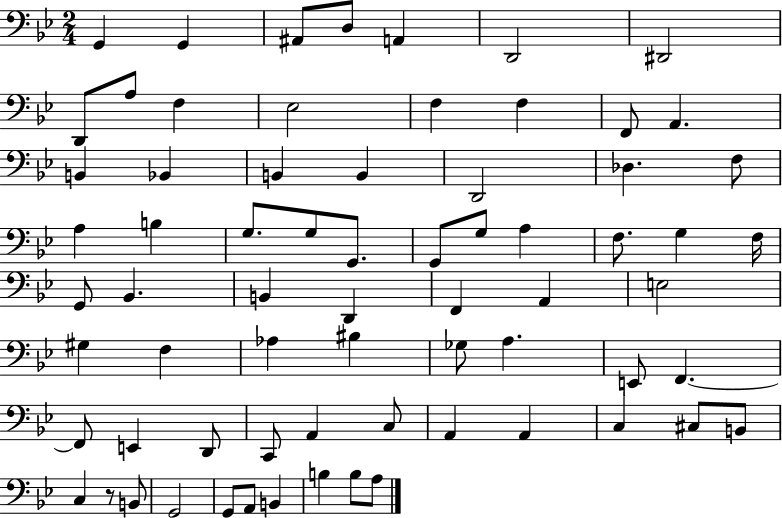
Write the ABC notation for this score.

X:1
T:
M:2/4
L:1/8
K:Bb clef=bass
G,,2 G,,2 | ^A,, D, =A,,2 | D,,4 | ^D,,4 |
D,, A, F,2 | E,4 | F,2 F,2 | F,, A,,3 |
=B,,2 _B,,2 | =B,,2 =B,,2 | D,,4 | _D,3 F, |
A,2 =B,2 | G,3/2 G, G,,3/2 | G,, G, A,2 | F,3/2 G,2 F,/2 |
G,, B,,3 | =B,,2 D,,2 | F,,2 A,,2 | =E,4 |
^G,2 F,2 | _A,2 ^B,2 | _G, A,3 | =E,, F,,3- |
F,, =E,,2 D,, | C,, A,,2 C, | A,,2 A,,2 | C,2 ^C, =B,, |
C,2 z =B,, | G,,4 | G,, A,, =B,,2 | =B,2 =B, A, |]